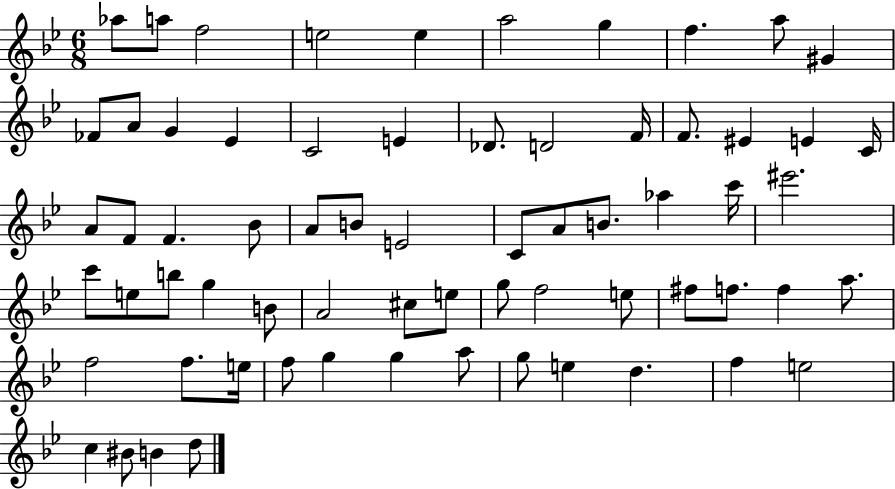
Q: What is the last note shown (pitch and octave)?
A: D5